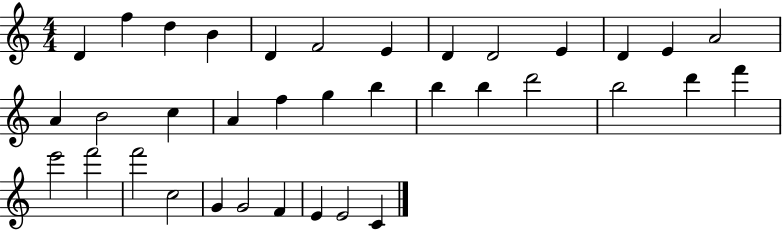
D4/q F5/q D5/q B4/q D4/q F4/h E4/q D4/q D4/h E4/q D4/q E4/q A4/h A4/q B4/h C5/q A4/q F5/q G5/q B5/q B5/q B5/q D6/h B5/h D6/q F6/q E6/h F6/h F6/h C5/h G4/q G4/h F4/q E4/q E4/h C4/q